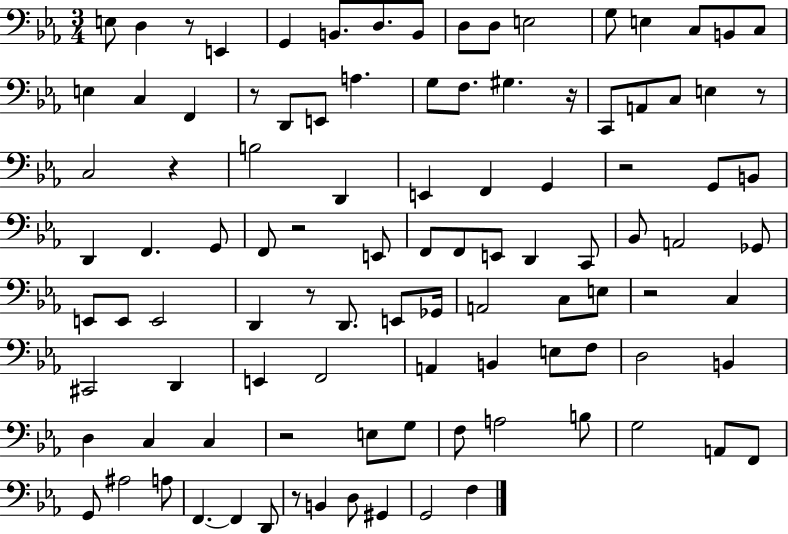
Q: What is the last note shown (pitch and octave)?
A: F3